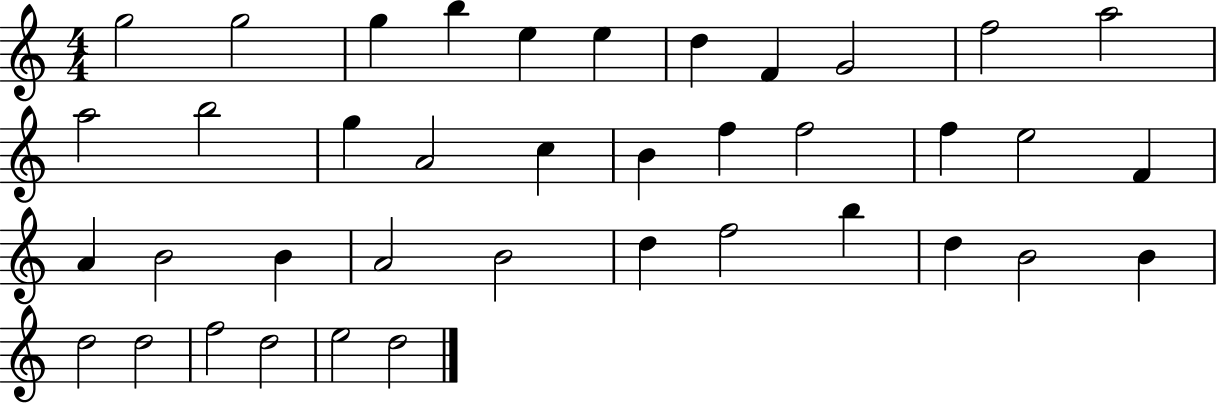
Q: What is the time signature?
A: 4/4